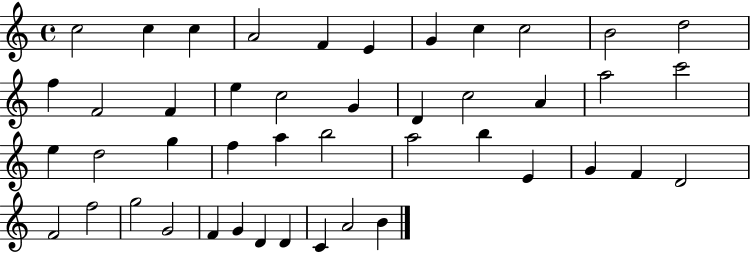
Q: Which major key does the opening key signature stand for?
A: C major